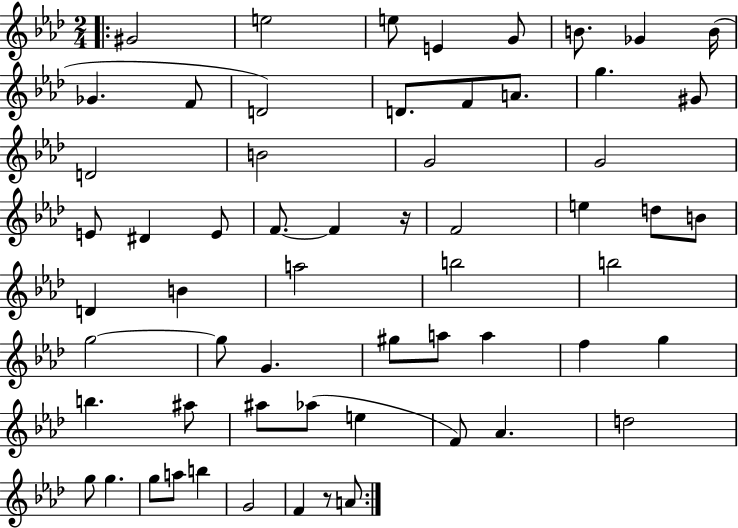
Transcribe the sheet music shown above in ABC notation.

X:1
T:
M:2/4
L:1/8
K:Ab
|: ^G4 | =e4 | =e =E2 G | =B3/2 _G2 (=B/2 |
_G3 F | =D4) | =D3/2 F =A3/2 | g3 ^G |
=D4 | =B4 | G4 | G4 |
=E ^D2 =E | F3/2- F2 z/2 | F4 | =e2 =d =B |
=D2 =B2 | =a4 | =b4 | =b4 |
g4- | g G3 | ^g =a =a2 | f2 g2 |
=b3 ^a | ^a (_a =e2 | F) A3 | =d4 |
g g3 | g =a =b2 | G4 | F2 z =A :|